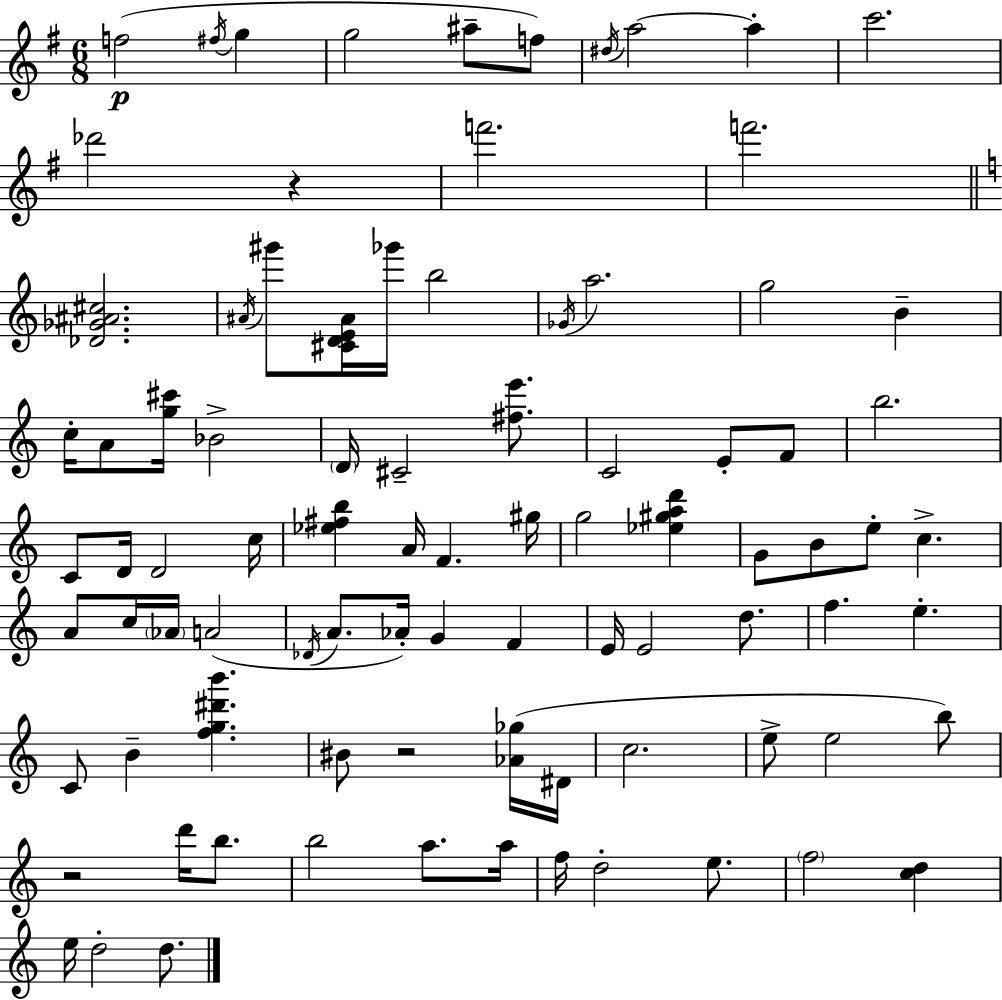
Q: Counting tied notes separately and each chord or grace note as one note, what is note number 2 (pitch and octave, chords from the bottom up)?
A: F#5